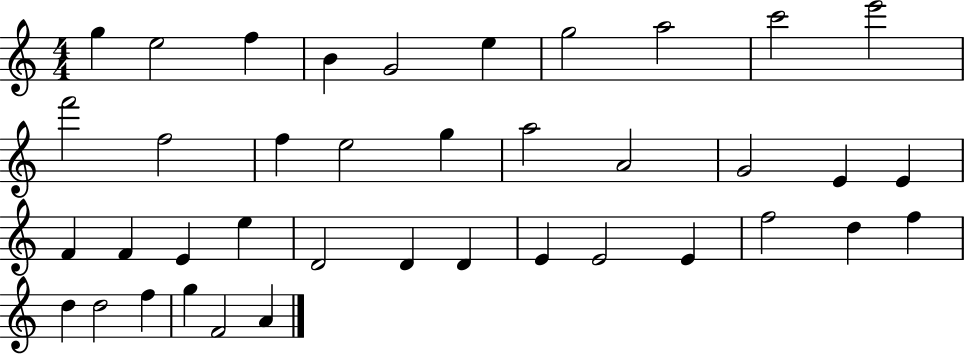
X:1
T:
M:4/4
L:1/8
K:C
g2 e4 f2 | B2 G4 e2 | g4 a4 | c'4 e'4 |
f'4 f4 | f2 e4 g2 | a4 A4 | G4 E2 E2 |
F2 F2 E2 e2 | D4 D2 D2 | E2 E4 E2 | f4 d2 f2 |
d2 d4 f2 | g2 F4 A2 |]